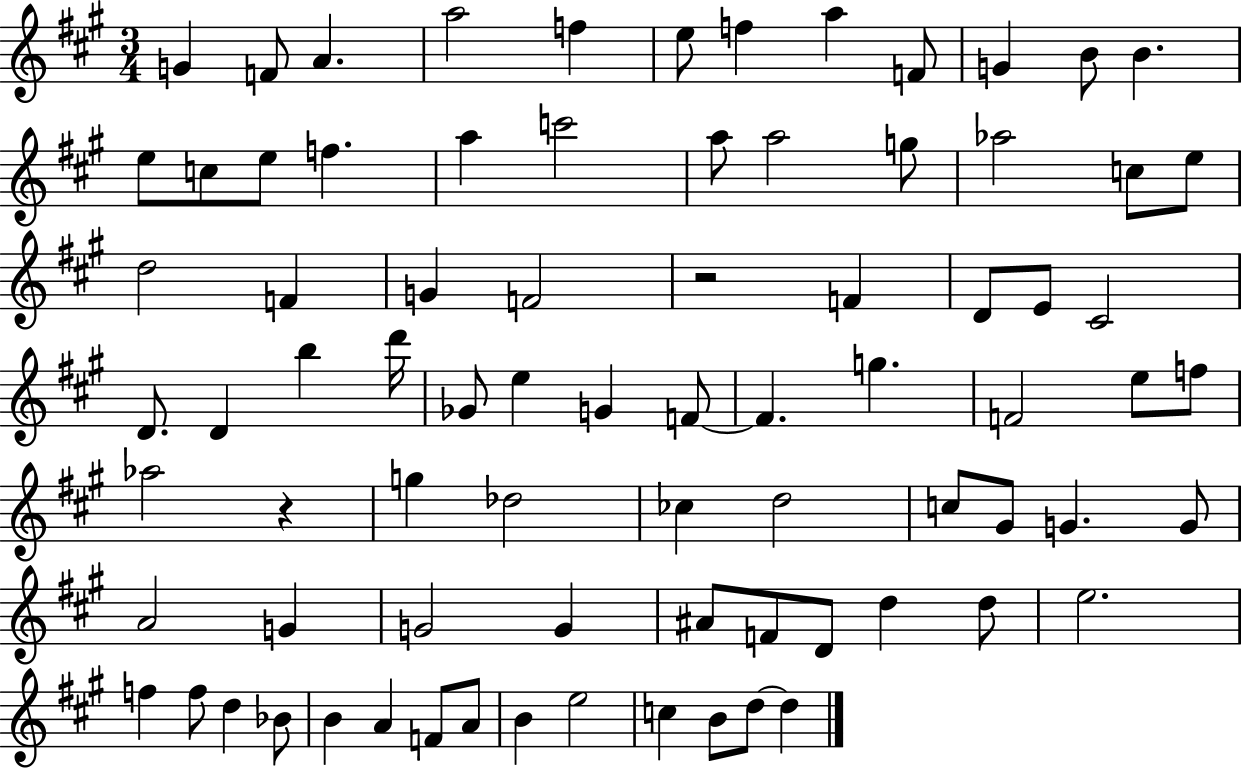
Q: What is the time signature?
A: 3/4